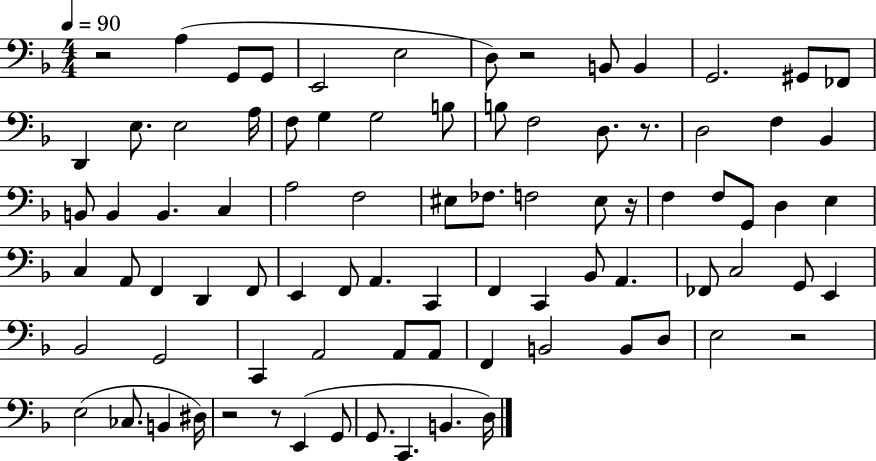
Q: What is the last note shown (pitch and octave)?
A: D3